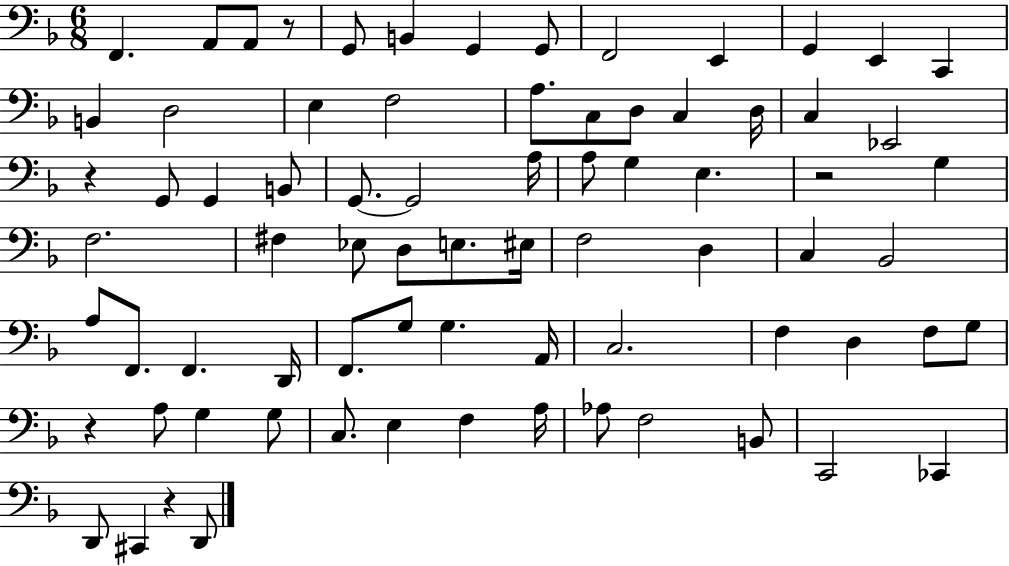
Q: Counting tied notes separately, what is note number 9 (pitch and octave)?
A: E2